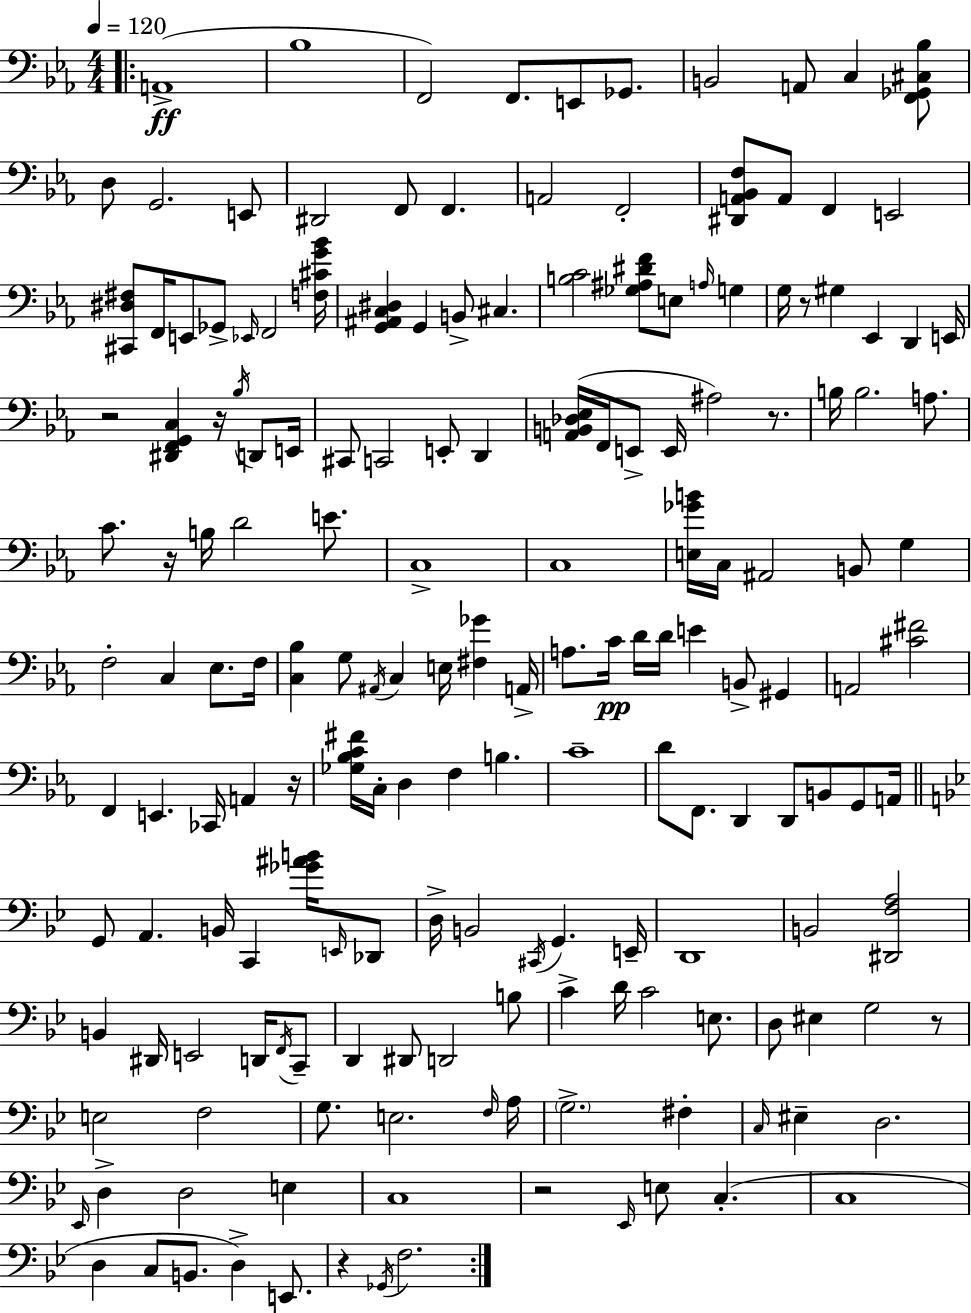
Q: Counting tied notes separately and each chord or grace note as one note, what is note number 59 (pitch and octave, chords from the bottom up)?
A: A3